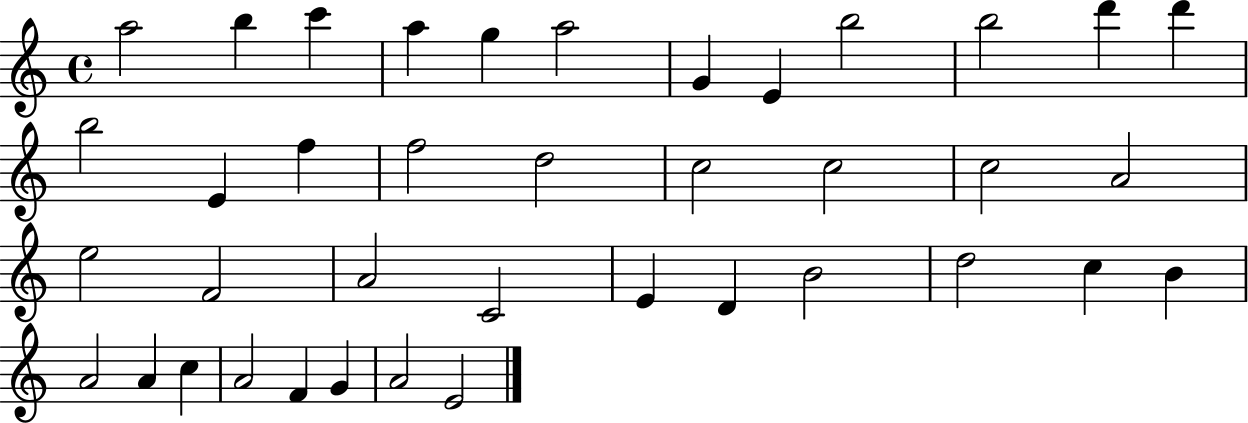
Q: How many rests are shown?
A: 0